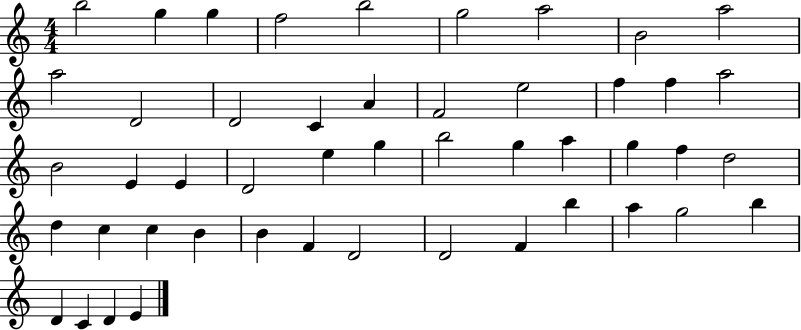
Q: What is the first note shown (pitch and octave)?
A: B5